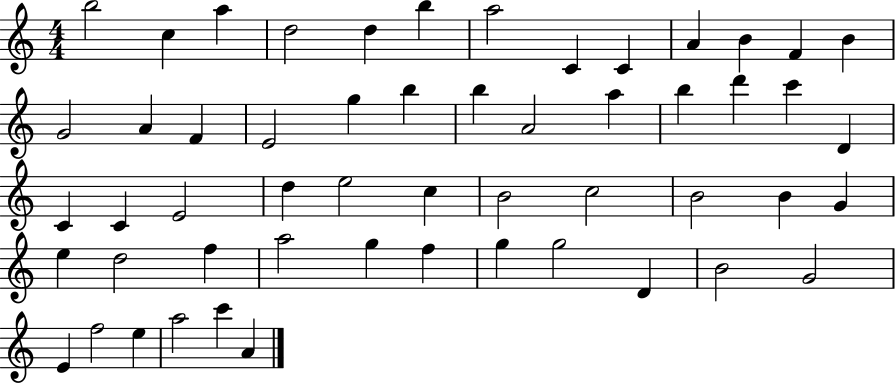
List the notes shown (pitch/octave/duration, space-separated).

B5/h C5/q A5/q D5/h D5/q B5/q A5/h C4/q C4/q A4/q B4/q F4/q B4/q G4/h A4/q F4/q E4/h G5/q B5/q B5/q A4/h A5/q B5/q D6/q C6/q D4/q C4/q C4/q E4/h D5/q E5/h C5/q B4/h C5/h B4/h B4/q G4/q E5/q D5/h F5/q A5/h G5/q F5/q G5/q G5/h D4/q B4/h G4/h E4/q F5/h E5/q A5/h C6/q A4/q